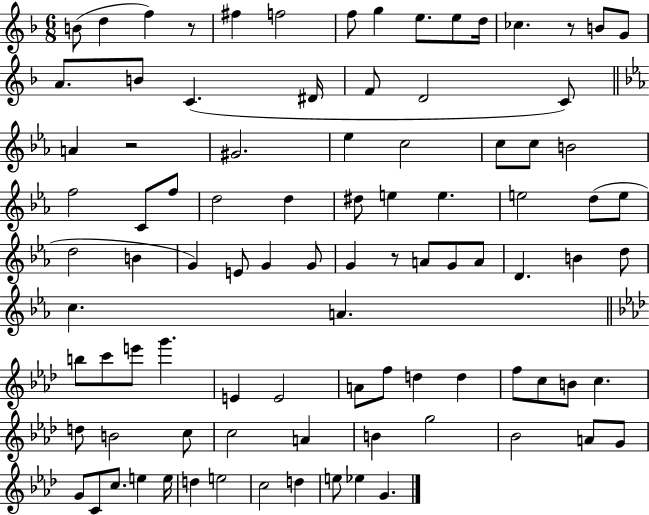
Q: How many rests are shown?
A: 4